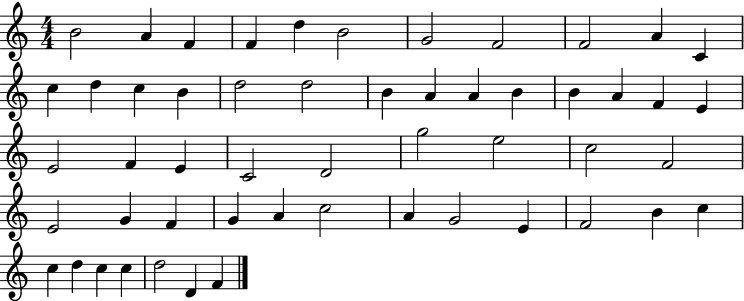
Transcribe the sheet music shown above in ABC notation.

X:1
T:
M:4/4
L:1/8
K:C
B4 A2 F2 | F2 d2 B4 | G4 F4 | F4 A2 C2 |
c2 d2 c2 B2 | d4 d4 | B2 A2 A2 B2 | B2 A2 F2 E2 |
E4 F2 E2 | C4 D4 | g4 e4 | c4 F4 |
E4 G2 F2 | G2 A2 c4 | A2 G4 E2 | F4 B2 c2 |
c2 d2 c2 c2 | d4 D2 F2 |]